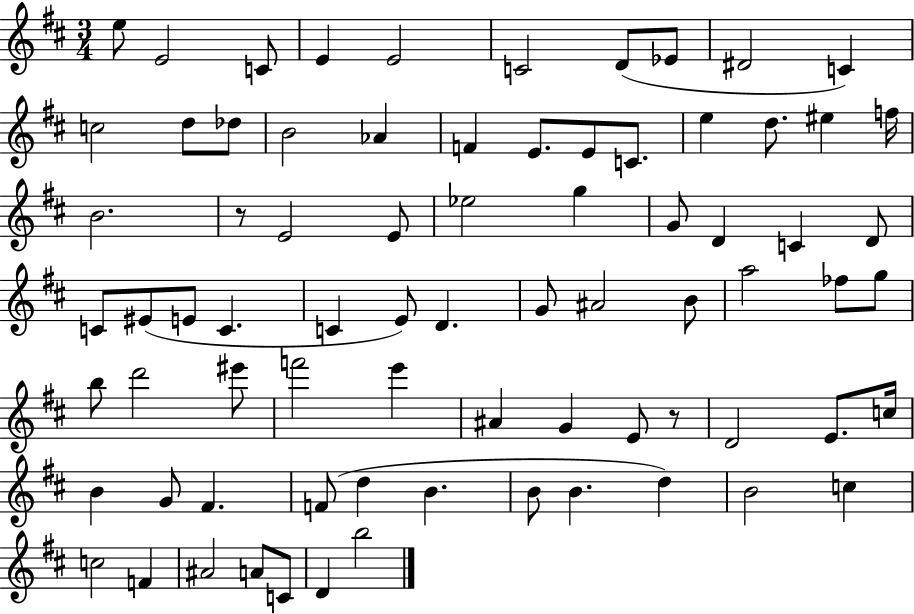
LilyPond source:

{
  \clef treble
  \numericTimeSignature
  \time 3/4
  \key d \major
  e''8 e'2 c'8 | e'4 e'2 | c'2 d'8( ees'8 | dis'2 c'4) | \break c''2 d''8 des''8 | b'2 aes'4 | f'4 e'8. e'8 c'8. | e''4 d''8. eis''4 f''16 | \break b'2. | r8 e'2 e'8 | ees''2 g''4 | g'8 d'4 c'4 d'8 | \break c'8 eis'8( e'8 c'4. | c'4 e'8) d'4. | g'8 ais'2 b'8 | a''2 fes''8 g''8 | \break b''8 d'''2 eis'''8 | f'''2 e'''4 | ais'4 g'4 e'8 r8 | d'2 e'8. c''16 | \break b'4 g'8 fis'4. | f'8( d''4 b'4. | b'8 b'4. d''4) | b'2 c''4 | \break c''2 f'4 | ais'2 a'8 c'8 | d'4 b''2 | \bar "|."
}